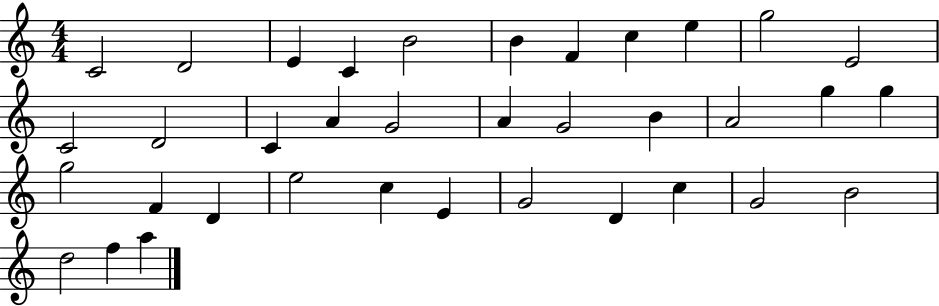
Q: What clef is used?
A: treble